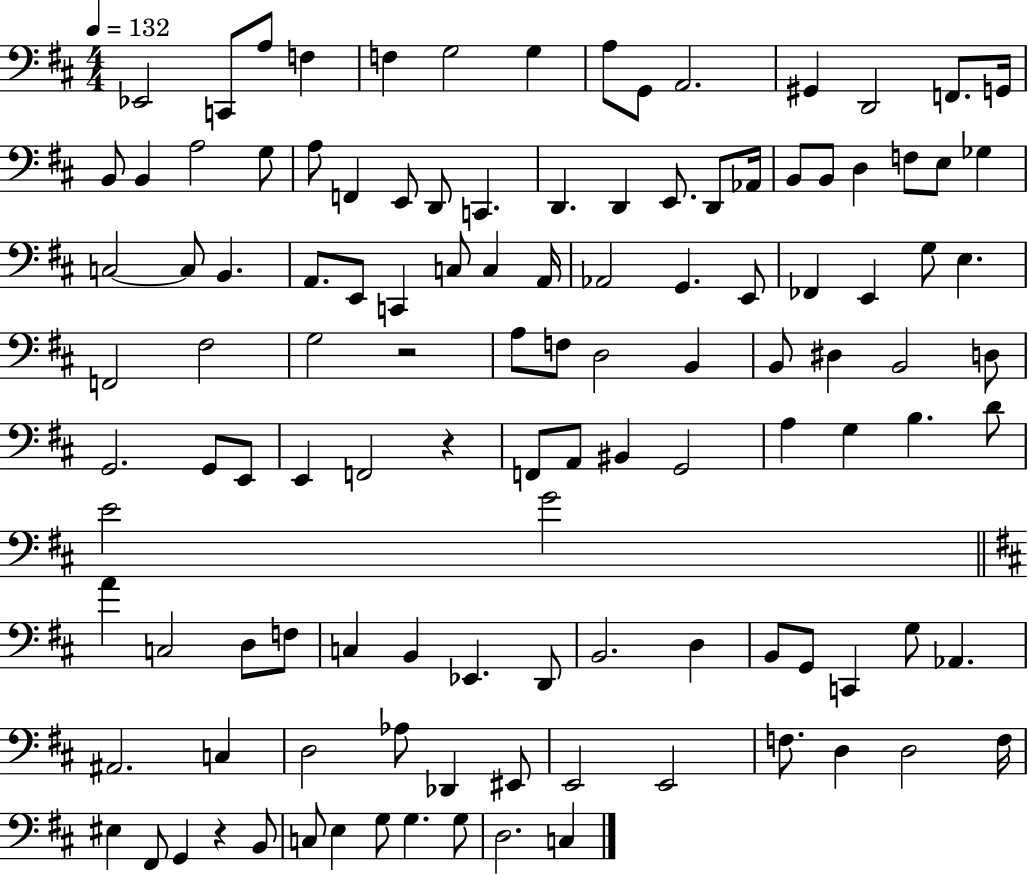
Eb2/h C2/e A3/e F3/q F3/q G3/h G3/q A3/e G2/e A2/h. G#2/q D2/h F2/e. G2/s B2/e B2/q A3/h G3/e A3/e F2/q E2/e D2/e C2/q. D2/q. D2/q E2/e. D2/e Ab2/s B2/e B2/e D3/q F3/e E3/e Gb3/q C3/h C3/e B2/q. A2/e. E2/e C2/q C3/e C3/q A2/s Ab2/h G2/q. E2/e Fb2/q E2/q G3/e E3/q. F2/h F#3/h G3/h R/h A3/e F3/e D3/h B2/q B2/e D#3/q B2/h D3/e G2/h. G2/e E2/e E2/q F2/h R/q F2/e A2/e B#2/q G2/h A3/q G3/q B3/q. D4/e E4/h G4/h A4/q C3/h D3/e F3/e C3/q B2/q Eb2/q. D2/e B2/h. D3/q B2/e G2/e C2/q G3/e Ab2/q. A#2/h. C3/q D3/h Ab3/e Db2/q E#2/e E2/h E2/h F3/e. D3/q D3/h F3/s E#3/q F#2/e G2/q R/q B2/e C3/e E3/q G3/e G3/q. G3/e D3/h. C3/q